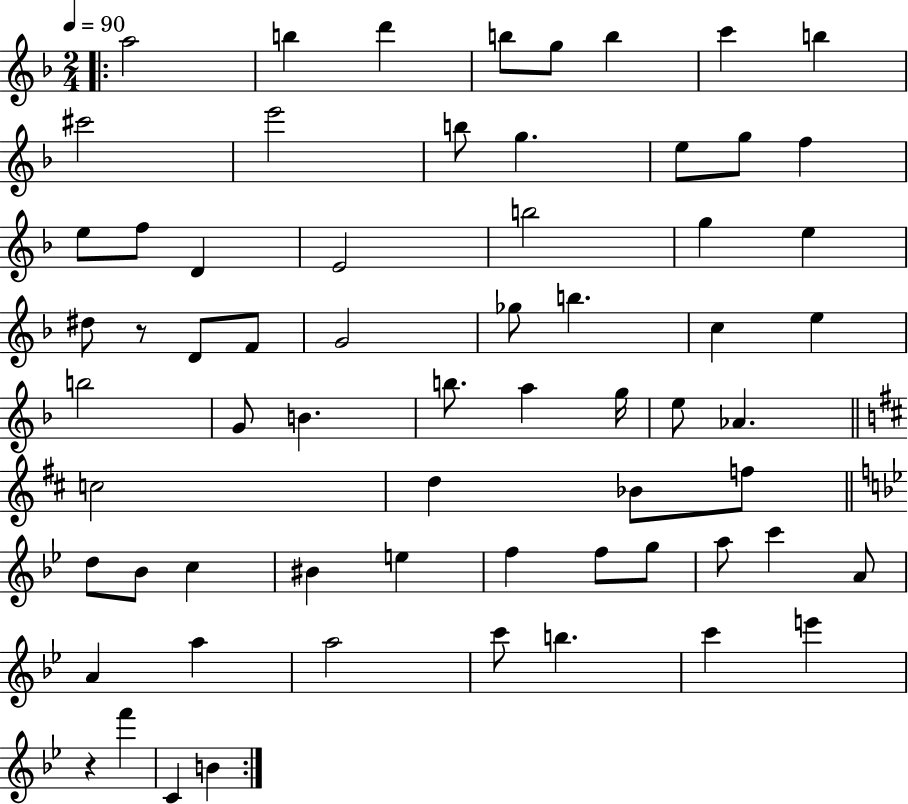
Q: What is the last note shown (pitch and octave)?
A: B4